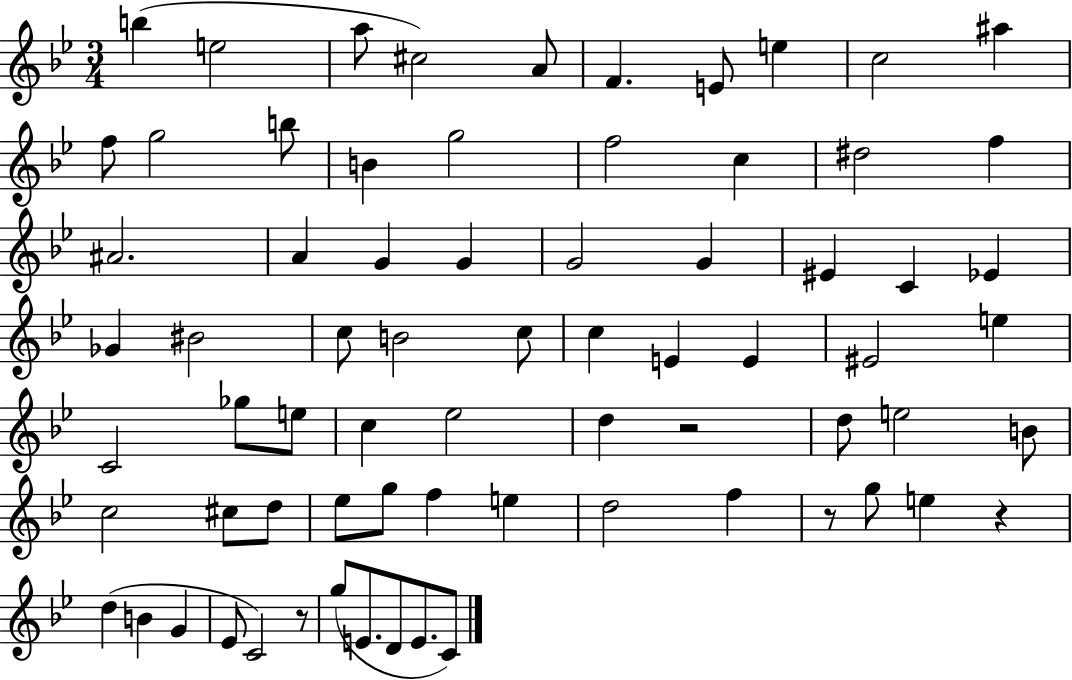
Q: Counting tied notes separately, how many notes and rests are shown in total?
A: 72